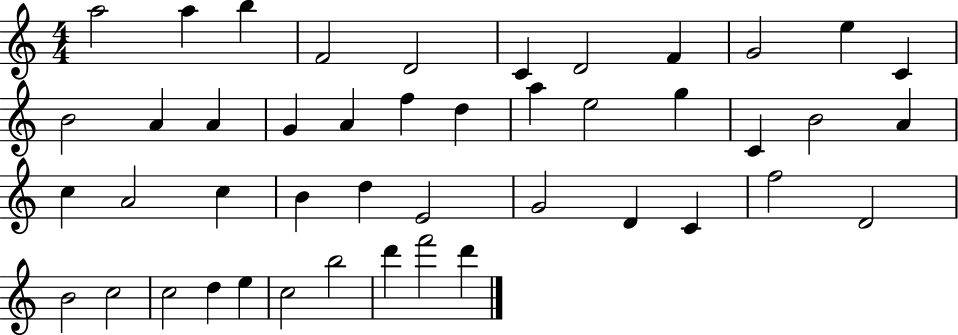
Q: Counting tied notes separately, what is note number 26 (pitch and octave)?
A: A4